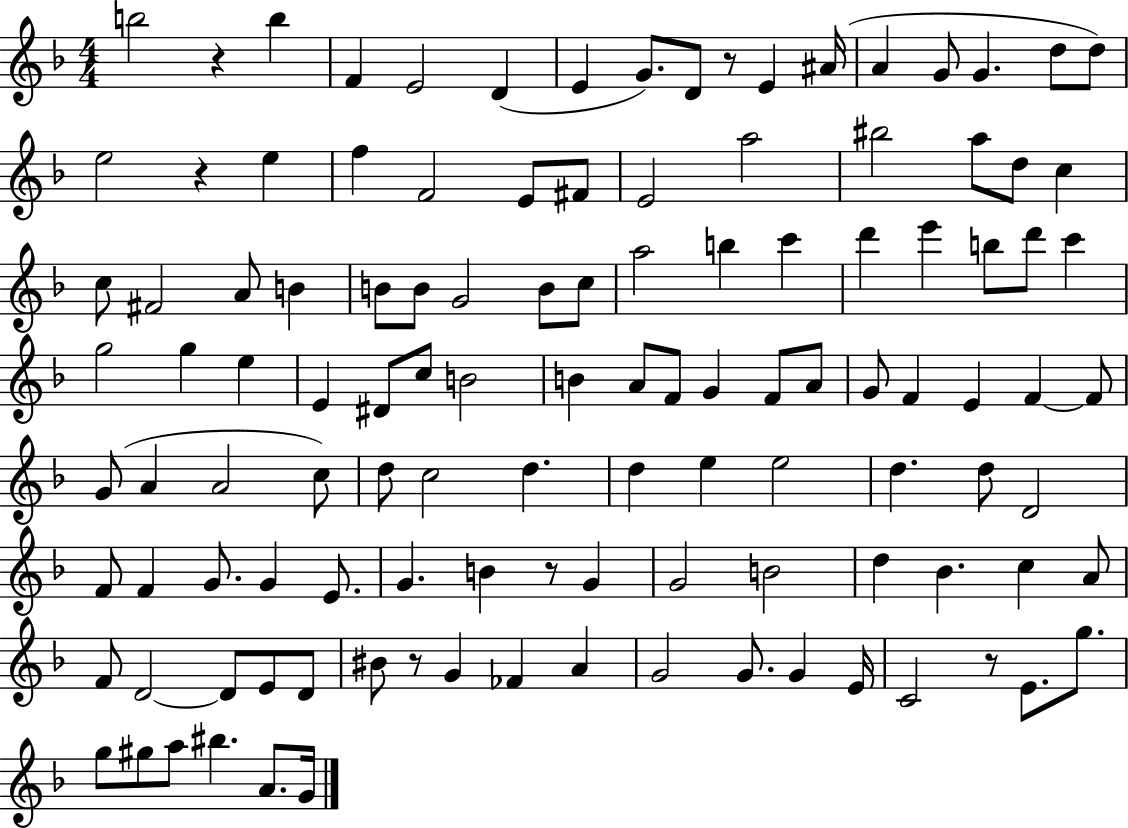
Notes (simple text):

B5/h R/q B5/q F4/q E4/h D4/q E4/q G4/e. D4/e R/e E4/q A#4/s A4/q G4/e G4/q. D5/e D5/e E5/h R/q E5/q F5/q F4/h E4/e F#4/e E4/h A5/h B#5/h A5/e D5/e C5/q C5/e F#4/h A4/e B4/q B4/e B4/e G4/h B4/e C5/e A5/h B5/q C6/q D6/q E6/q B5/e D6/e C6/q G5/h G5/q E5/q E4/q D#4/e C5/e B4/h B4/q A4/e F4/e G4/q F4/e A4/e G4/e F4/q E4/q F4/q F4/e G4/e A4/q A4/h C5/e D5/e C5/h D5/q. D5/q E5/q E5/h D5/q. D5/e D4/h F4/e F4/q G4/e. G4/q E4/e. G4/q. B4/q R/e G4/q G4/h B4/h D5/q Bb4/q. C5/q A4/e F4/e D4/h D4/e E4/e D4/e B#4/e R/e G4/q Fb4/q A4/q G4/h G4/e. G4/q E4/s C4/h R/e E4/e. G5/e. G5/e G#5/e A5/e B#5/q. A4/e. G4/s